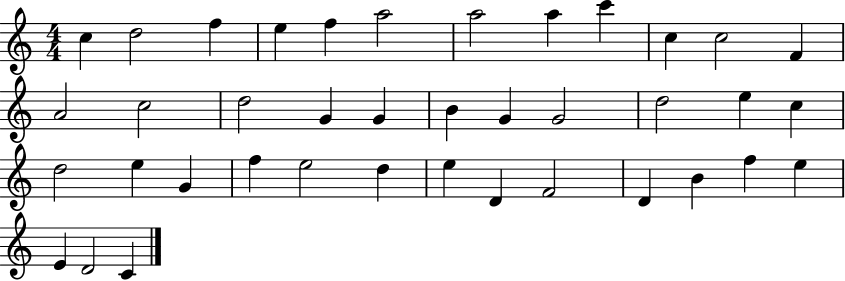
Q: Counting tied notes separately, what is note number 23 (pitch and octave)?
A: C5